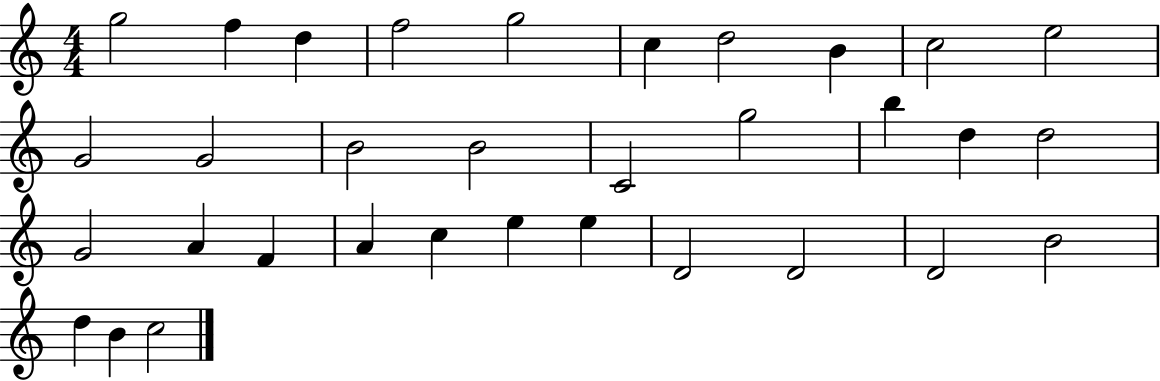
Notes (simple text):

G5/h F5/q D5/q F5/h G5/h C5/q D5/h B4/q C5/h E5/h G4/h G4/h B4/h B4/h C4/h G5/h B5/q D5/q D5/h G4/h A4/q F4/q A4/q C5/q E5/q E5/q D4/h D4/h D4/h B4/h D5/q B4/q C5/h